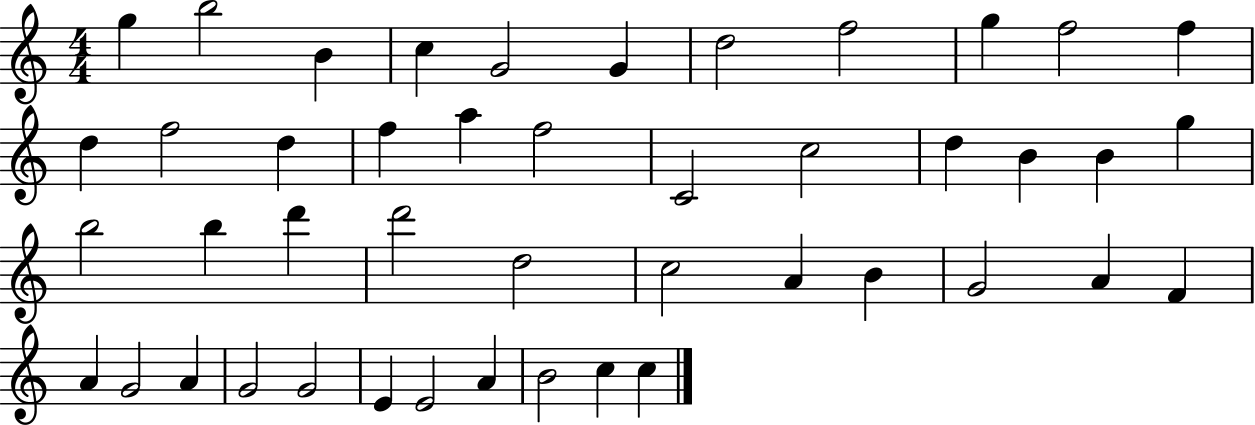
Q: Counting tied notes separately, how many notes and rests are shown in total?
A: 45